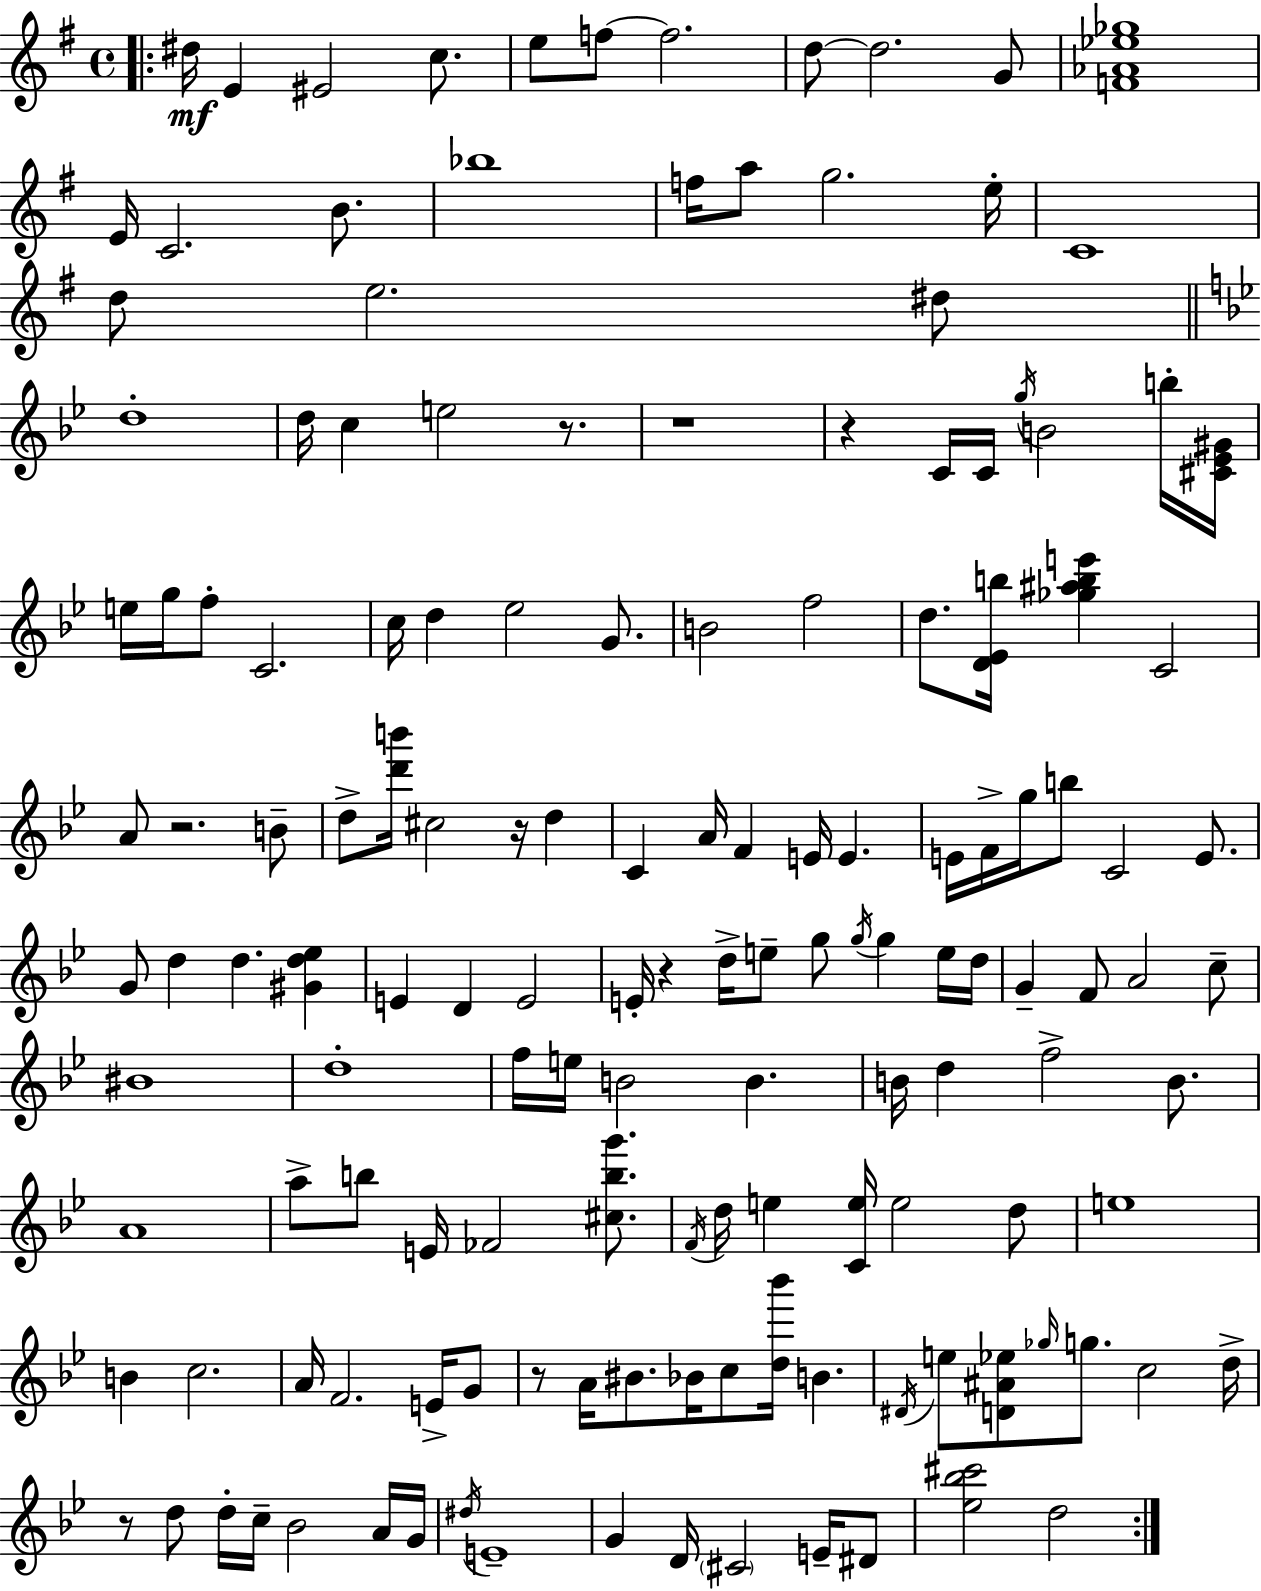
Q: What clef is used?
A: treble